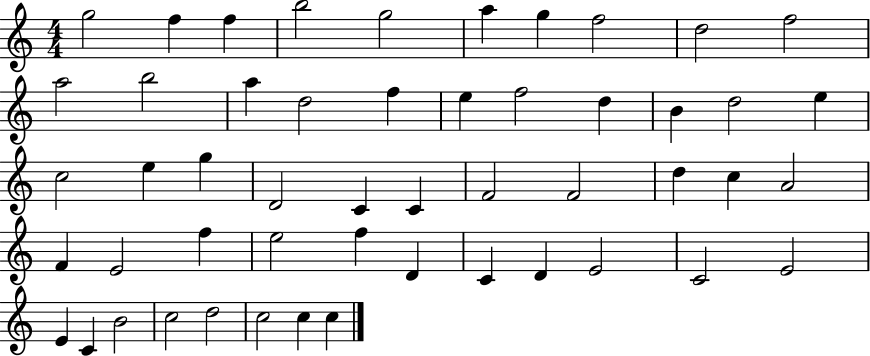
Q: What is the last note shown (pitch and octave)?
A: C5